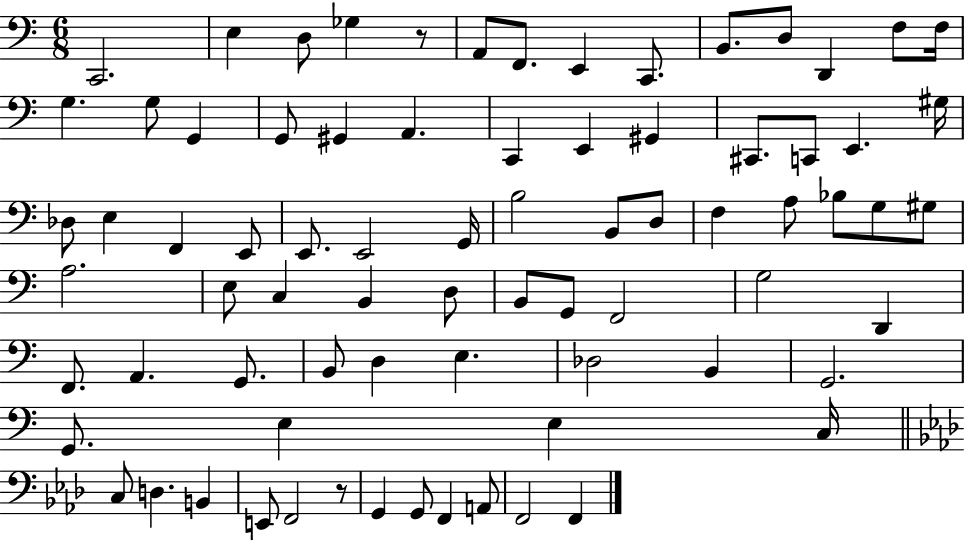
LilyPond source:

{
  \clef bass
  \numericTimeSignature
  \time 6/8
  \key c \major
  c,2. | e4 d8 ges4 r8 | a,8 f,8. e,4 c,8. | b,8. d8 d,4 f8 f16 | \break g4. g8 g,4 | g,8 gis,4 a,4. | c,4 e,4 gis,4 | cis,8. c,8 e,4. gis16 | \break des8 e4 f,4 e,8 | e,8. e,2 g,16 | b2 b,8 d8 | f4 a8 bes8 g8 gis8 | \break a2. | e8 c4 b,4 d8 | b,8 g,8 f,2 | g2 d,4 | \break f,8. a,4. g,8. | b,8 d4 e4. | des2 b,4 | g,2. | \break g,8. e4 e4 c16 | \bar "||" \break \key aes \major c8 d4. b,4 | e,8 f,2 r8 | g,4 g,8 f,4 a,8 | f,2 f,4 | \break \bar "|."
}